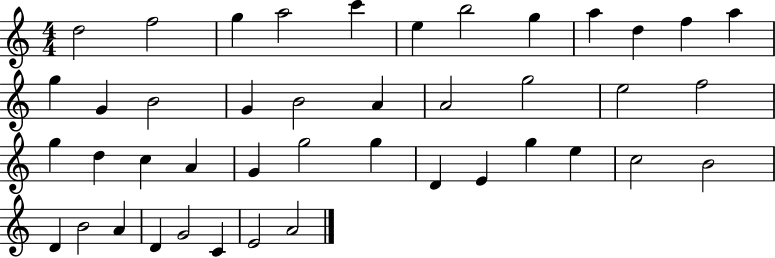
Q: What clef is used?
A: treble